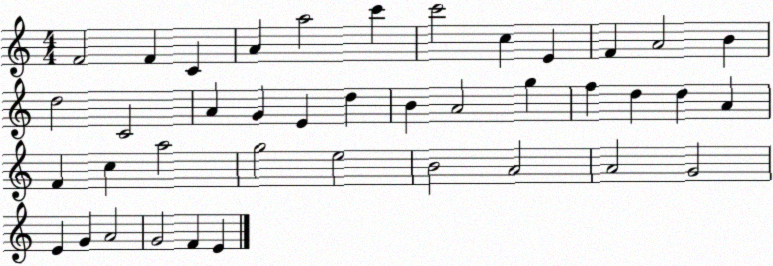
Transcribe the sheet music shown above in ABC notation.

X:1
T:
M:4/4
L:1/8
K:C
F4 F2 C2 | A2 a4 c'2 | c'4 c2 E2 | F2 A4 B2 |
d4 C4 | A2 G2 E2 d2 | B2 A4 g2 | f2 d2 d2 A2 |
F2 c2 a4 | g4 e4 | B4 A4 | A4 G4 |
E2 G2 A4 | G4 F2 E2 |]